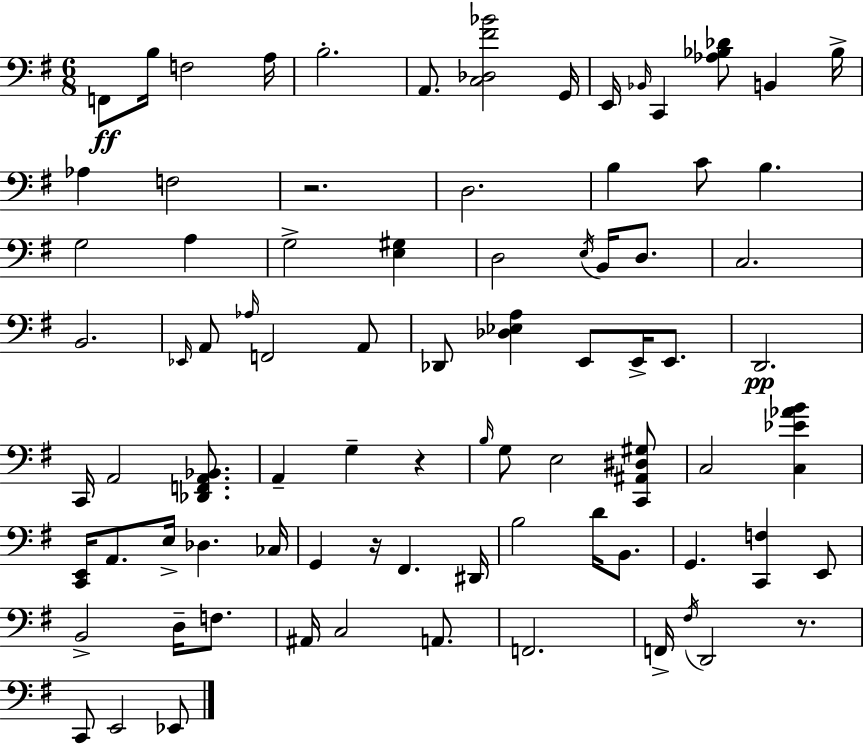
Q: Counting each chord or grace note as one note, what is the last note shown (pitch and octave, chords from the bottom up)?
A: Eb2